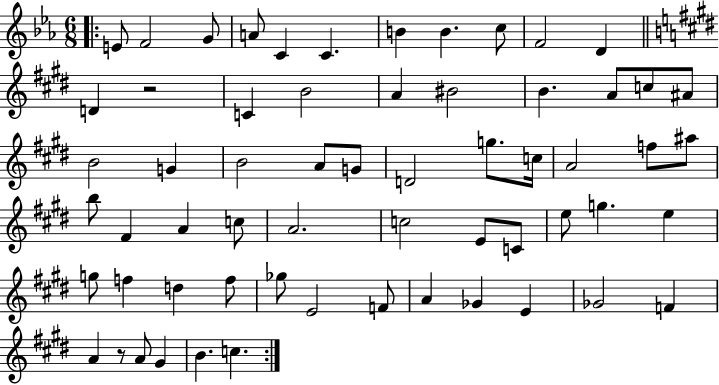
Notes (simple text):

E4/e F4/h G4/e A4/e C4/q C4/q. B4/q B4/q. C5/e F4/h D4/q D4/q R/h C4/q B4/h A4/q B#4/h B4/q. A4/e C5/e A#4/e B4/h G4/q B4/h A4/e G4/e D4/h G5/e. C5/s A4/h F5/e A#5/e B5/e F#4/q A4/q C5/e A4/h. C5/h E4/e C4/e E5/e G5/q. E5/q G5/e F5/q D5/q F5/e Gb5/e E4/h F4/e A4/q Gb4/q E4/q Gb4/h F4/q A4/q R/e A4/e G#4/q B4/q. C5/q.